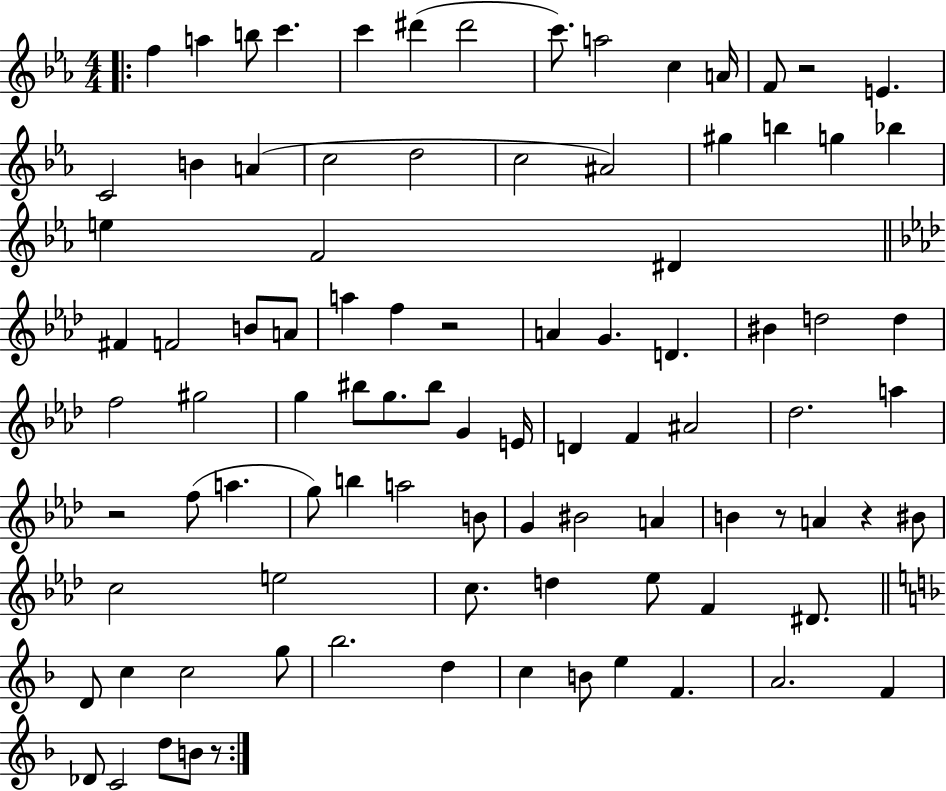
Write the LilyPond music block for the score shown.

{
  \clef treble
  \numericTimeSignature
  \time 4/4
  \key ees \major
  \repeat volta 2 { \bar ".|:" f''4 a''4 b''8 c'''4. | c'''4 dis'''4( dis'''2 | c'''8.) a''2 c''4 a'16 | f'8 r2 e'4. | \break c'2 b'4 a'4( | c''2 d''2 | c''2 ais'2) | gis''4 b''4 g''4 bes''4 | \break e''4 f'2 dis'4 | \bar "||" \break \key aes \major fis'4 f'2 b'8 a'8 | a''4 f''4 r2 | a'4 g'4. d'4. | bis'4 d''2 d''4 | \break f''2 gis''2 | g''4 bis''8 g''8. bis''8 g'4 e'16 | d'4 f'4 ais'2 | des''2. a''4 | \break r2 f''8( a''4. | g''8) b''4 a''2 b'8 | g'4 bis'2 a'4 | b'4 r8 a'4 r4 bis'8 | \break c''2 e''2 | c''8. d''4 ees''8 f'4 dis'8. | \bar "||" \break \key f \major d'8 c''4 c''2 g''8 | bes''2. d''4 | c''4 b'8 e''4 f'4. | a'2. f'4 | \break des'8 c'2 d''8 b'8 r8 | }
}